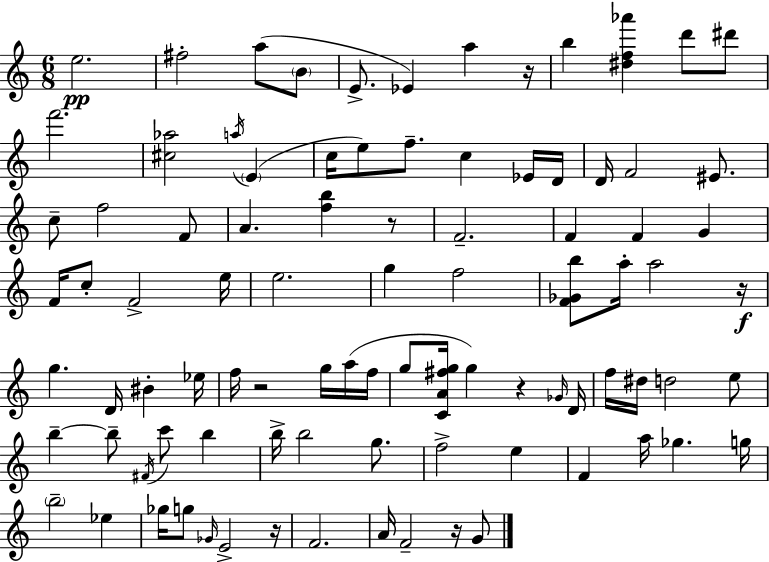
X:1
T:
M:6/8
L:1/8
K:C
!pp!e6 | .^f4 (a B | !accent!E3/2 _E2) a2 z/2 | b2 [^df_a']2 =d' ^d' |
f'6 | [^c_a]4 {/=a/2} (E2 | c/2 e) !tenuto!f3/2 c2 _E/2 D/2 | D/2 F4 ^E3/2 |
!tenuto!c f4 F | A3 [fb]2 z | !tenuto!F6 | F2 F2 G2 |
F/2 .c !accent!F4 e/2 | e6 | g2 f4 | [F_Gb] .a/2 a4 !f!z/2 |
g3 D/2 .^B2 _e/2 | f/2 z4 g/2 (a/2 f/2 | g [CA^fg]/2 g2) z2 {_G/2} D/2 | f/2 ^d/2 =d4 e |
!tenuto!b2- !tenuto!b {/^F/2} c' b2 | !accent!b/2 b4 g3/2 | !accent!f4 e2 | F2 a/2 _g3 =g/2 |
!tenuto!b4 _e2 | _g/2 =g {_G/2} !accent!E4 z/2 | F6 | A/2 !tenuto!F4 z/2 G |]